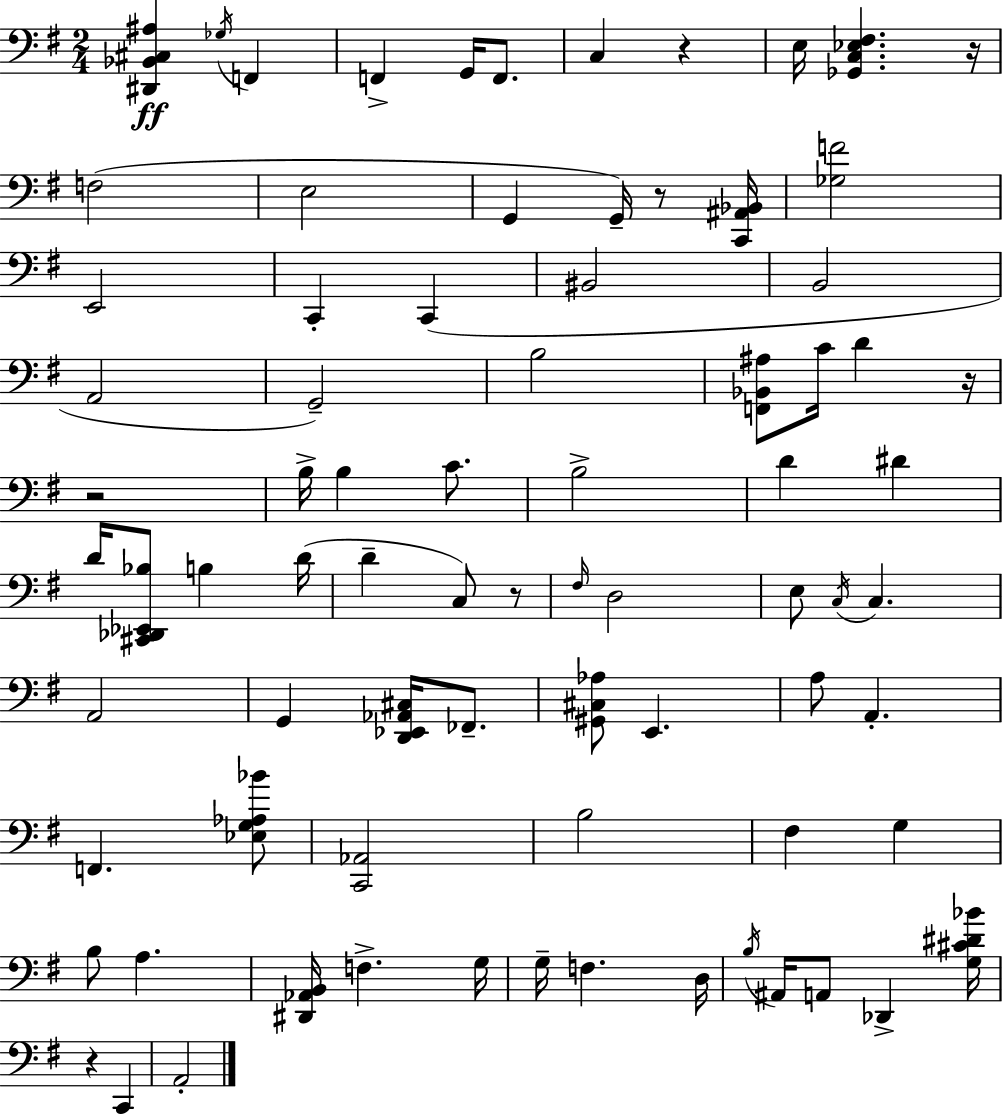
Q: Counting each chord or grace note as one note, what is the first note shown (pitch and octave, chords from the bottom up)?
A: [D#2,Bb2,C#3,A#3]